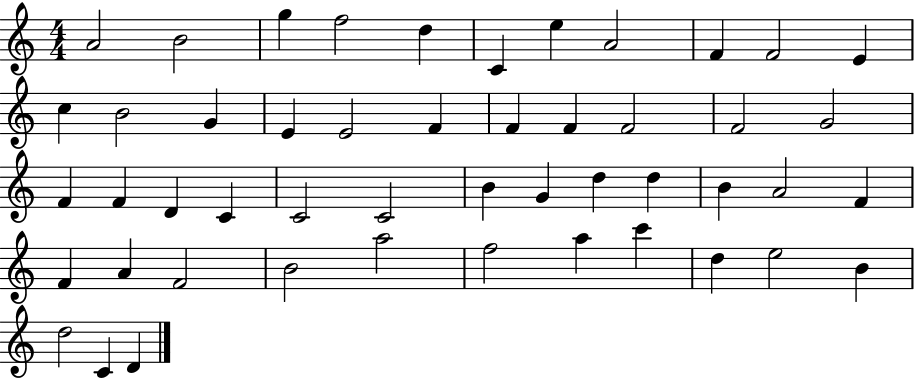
{
  \clef treble
  \numericTimeSignature
  \time 4/4
  \key c \major
  a'2 b'2 | g''4 f''2 d''4 | c'4 e''4 a'2 | f'4 f'2 e'4 | \break c''4 b'2 g'4 | e'4 e'2 f'4 | f'4 f'4 f'2 | f'2 g'2 | \break f'4 f'4 d'4 c'4 | c'2 c'2 | b'4 g'4 d''4 d''4 | b'4 a'2 f'4 | \break f'4 a'4 f'2 | b'2 a''2 | f''2 a''4 c'''4 | d''4 e''2 b'4 | \break d''2 c'4 d'4 | \bar "|."
}